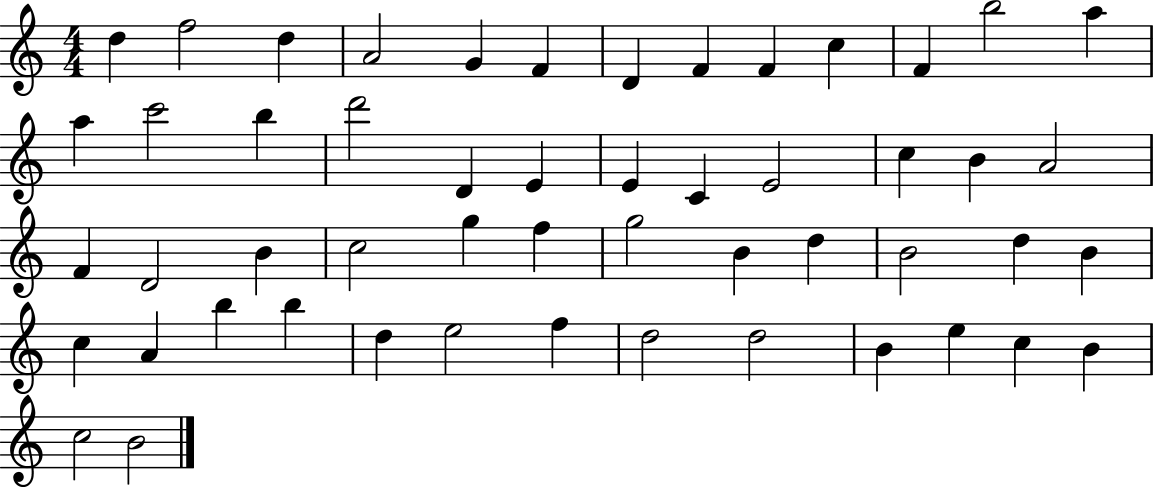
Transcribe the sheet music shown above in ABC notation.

X:1
T:
M:4/4
L:1/8
K:C
d2 f4 d2 | A4 G2 F2 | D2 F2 F2 c2 | F2 b4 a2 |
a2 c'4 b2 | d'4 D2 E2 | E2 C2 E4 | c2 B2 A4 |
F2 D4 B2 | c4 g2 f2 | g4 B2 d2 | B4 d2 B2 |
c2 A2 b2 b2 | d2 e4 f2 | d4 d4 | B2 e2 c2 B2 |
c4 B4 |]